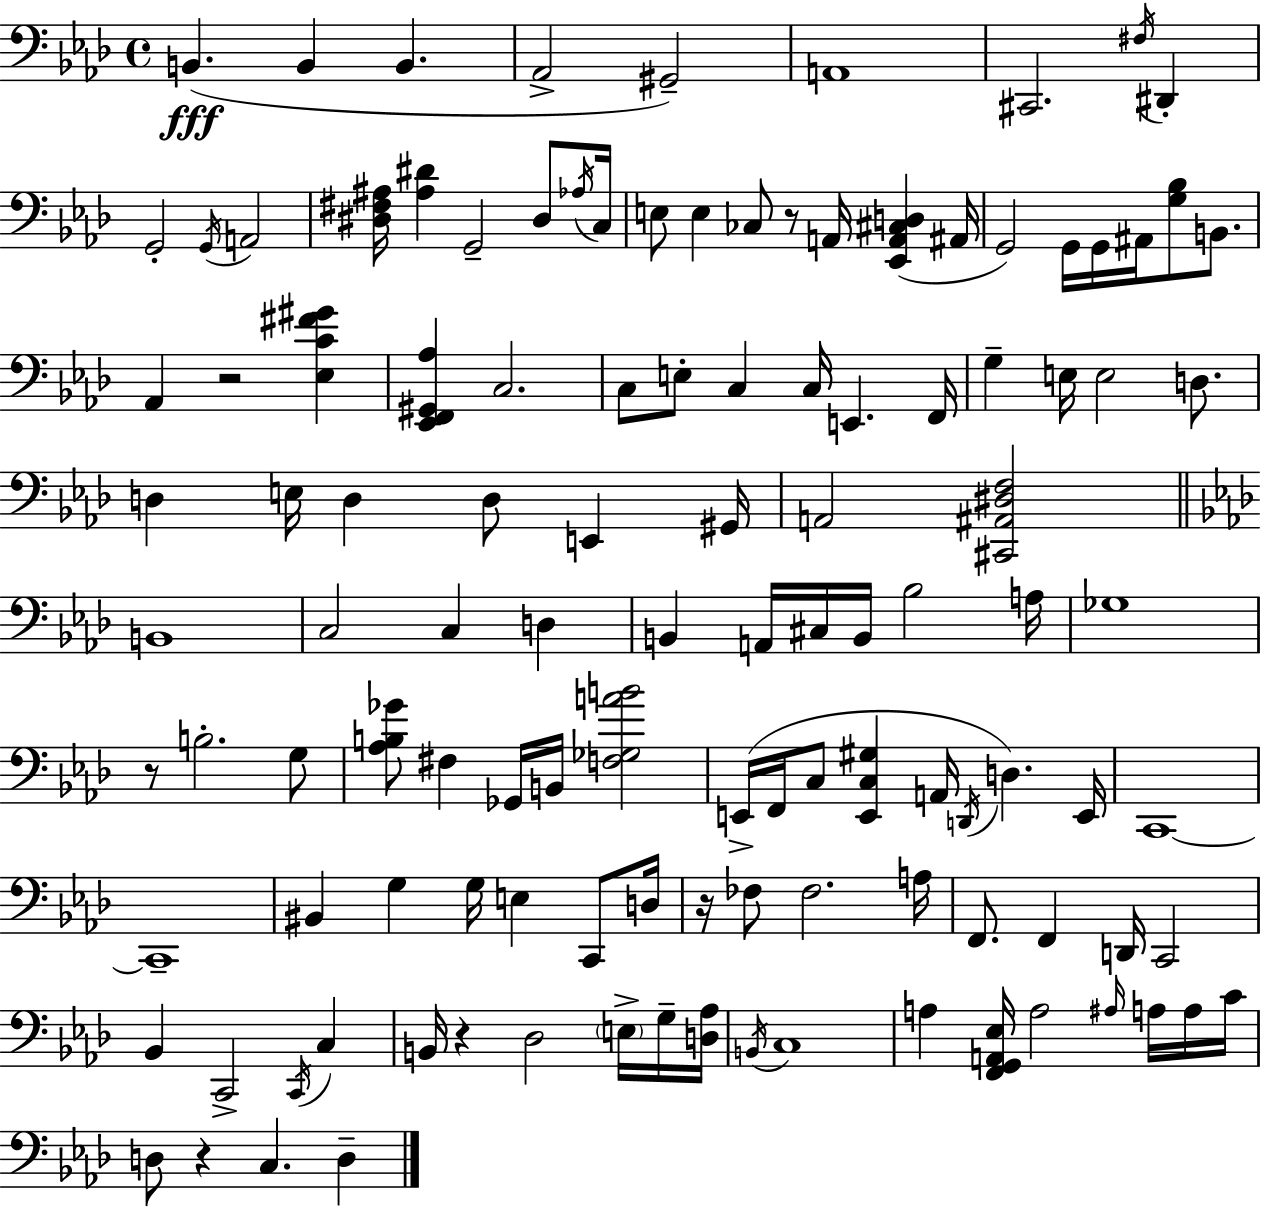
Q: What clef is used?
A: bass